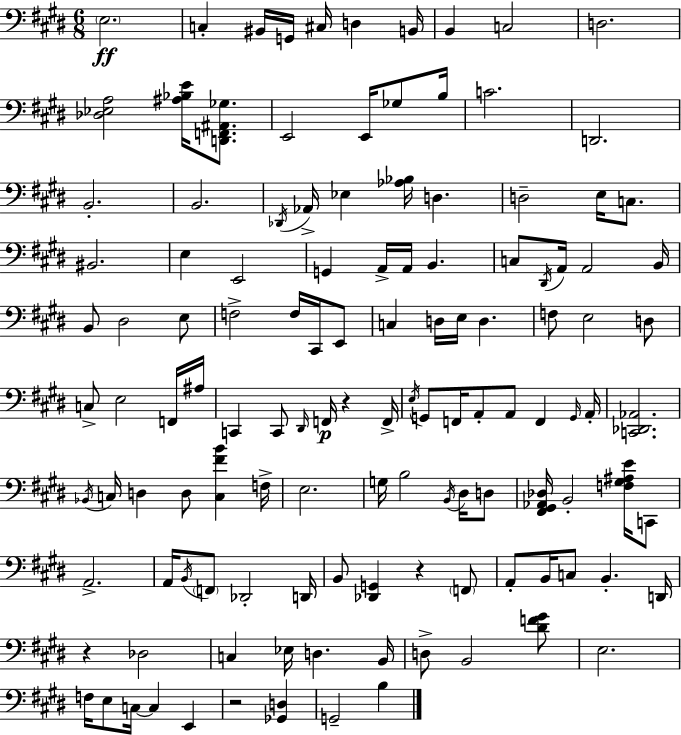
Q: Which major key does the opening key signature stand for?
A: E major